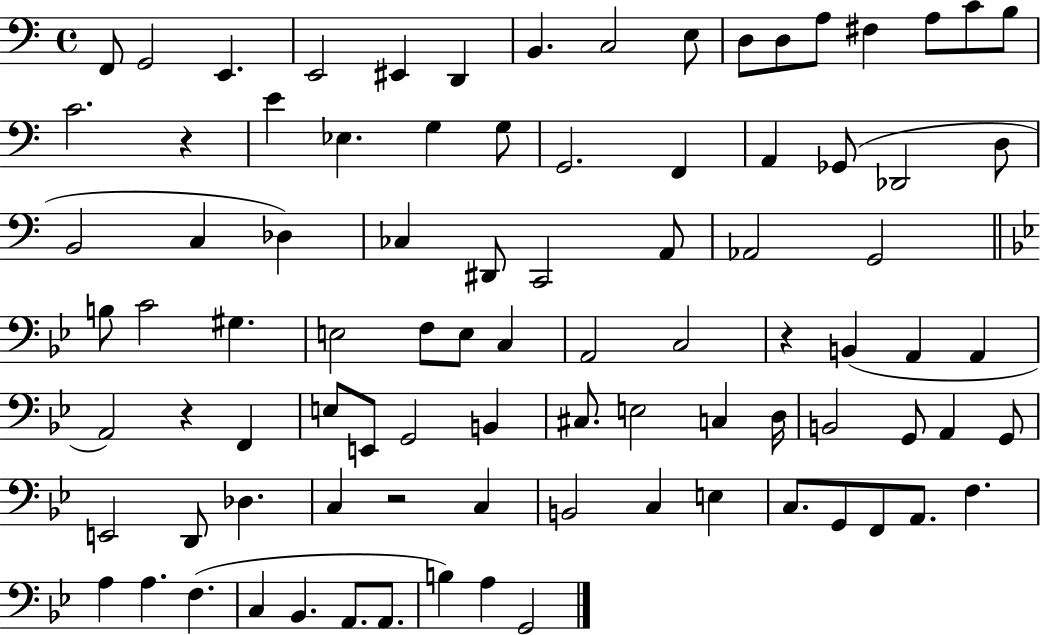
{
  \clef bass
  \time 4/4
  \defaultTimeSignature
  \key c \major
  f,8 g,2 e,4. | e,2 eis,4 d,4 | b,4. c2 e8 | d8 d8 a8 fis4 a8 c'8 b8 | \break c'2. r4 | e'4 ees4. g4 g8 | g,2. f,4 | a,4 ges,8( des,2 d8 | \break b,2 c4 des4) | ces4 dis,8 c,2 a,8 | aes,2 g,2 | \bar "||" \break \key bes \major b8 c'2 gis4. | e2 f8 e8 c4 | a,2 c2 | r4 b,4( a,4 a,4 | \break a,2) r4 f,4 | e8 e,8 g,2 b,4 | cis8. e2 c4 d16 | b,2 g,8 a,4 g,8 | \break e,2 d,8 des4. | c4 r2 c4 | b,2 c4 e4 | c8. g,8 f,8 a,8. f4. | \break a4 a4. f4.( | c4 bes,4. a,8. a,8. | b4) a4 g,2 | \bar "|."
}